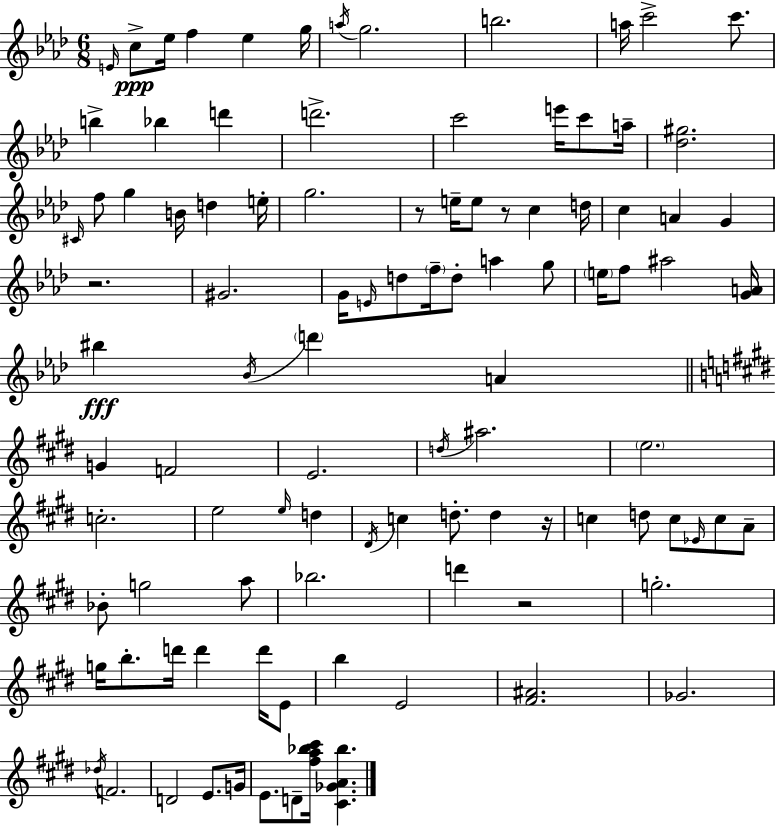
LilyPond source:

{
  \clef treble
  \numericTimeSignature
  \time 6/8
  \key aes \major
  \grace { e'16 }\ppp c''8-> ees''16 f''4 ees''4 g''16 | \acciaccatura { a''16 } g''2. | b''2. | a''16 c'''2-> c'''8. | \break b''4-> bes''4 d'''4 | d'''2.-> | c'''2 e'''16 c'''8 a''16-- | <des'' gis''>2. | \break \grace { cis'16 } f''8 g''4 b'16 d''4 e''16-. | g''2. | r8 e''16-- e''8 r8 c''4 d''16 | c''4 a'4 g'4 | \break r2. | gis'2. | g'16 \grace { e'16 } d''8 \parenthesize f''16-- d''8-. a''4 g''8 | \parenthesize e''16 f''8 ais''2 <g' a'>16 | \break bis''4\fff \acciaccatura { bes'16 } \parenthesize d'''4 a'4 | \bar "||" \break \key e \major g'4 f'2 | e'2. | \acciaccatura { d''16 } ais''2. | \parenthesize e''2. | \break c''2.-. | e''2 \grace { e''16 } d''4 | \acciaccatura { dis'16 } c''4 d''8.-. d''4 r16 | c''4 d''8 c''8 \grace { ees'16 } c''8 a'8-- | \break bes'8-. g''2 a''8 | bes''2. | d'''4 r2 | g''2.-. | \break g''16 b''8.-. d'''16 d'''4 d'''16 e'8 | b''4 e'2 | <fis' ais'>2. | ges'2. | \break \acciaccatura { des''16 } f'2. | d'2 e'8. g'16 | e'8. d'8-- <fis'' a'' bes'' cis'''>16 <cis' ges' a' bes''>4. | \bar "|."
}